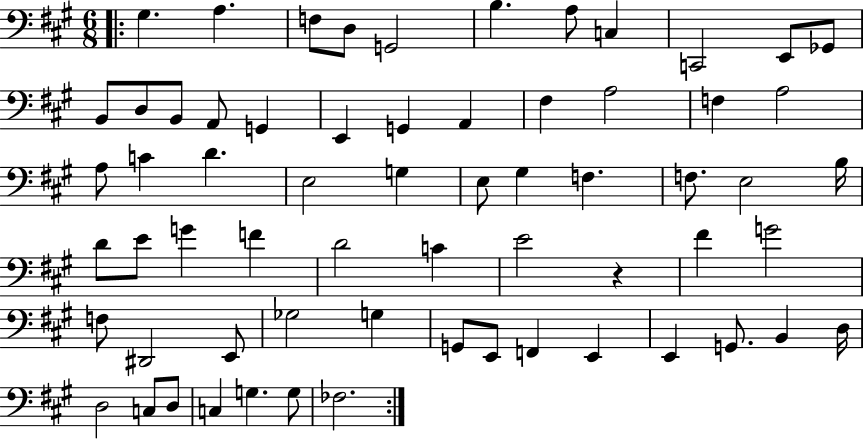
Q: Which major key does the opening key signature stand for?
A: A major